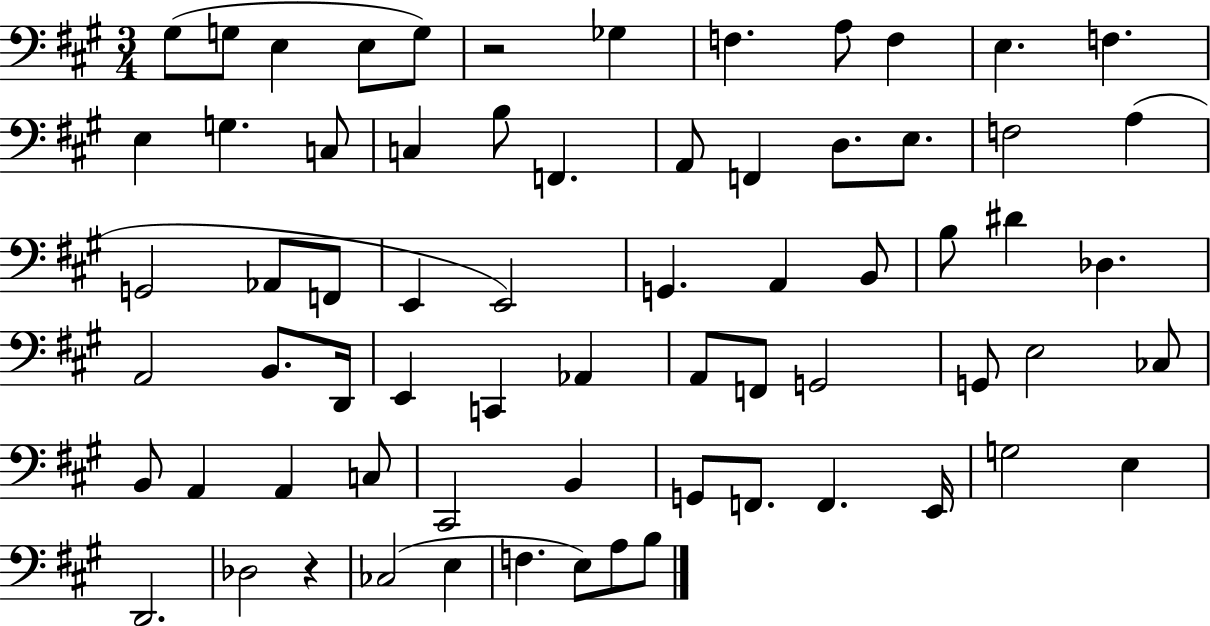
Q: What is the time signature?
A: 3/4